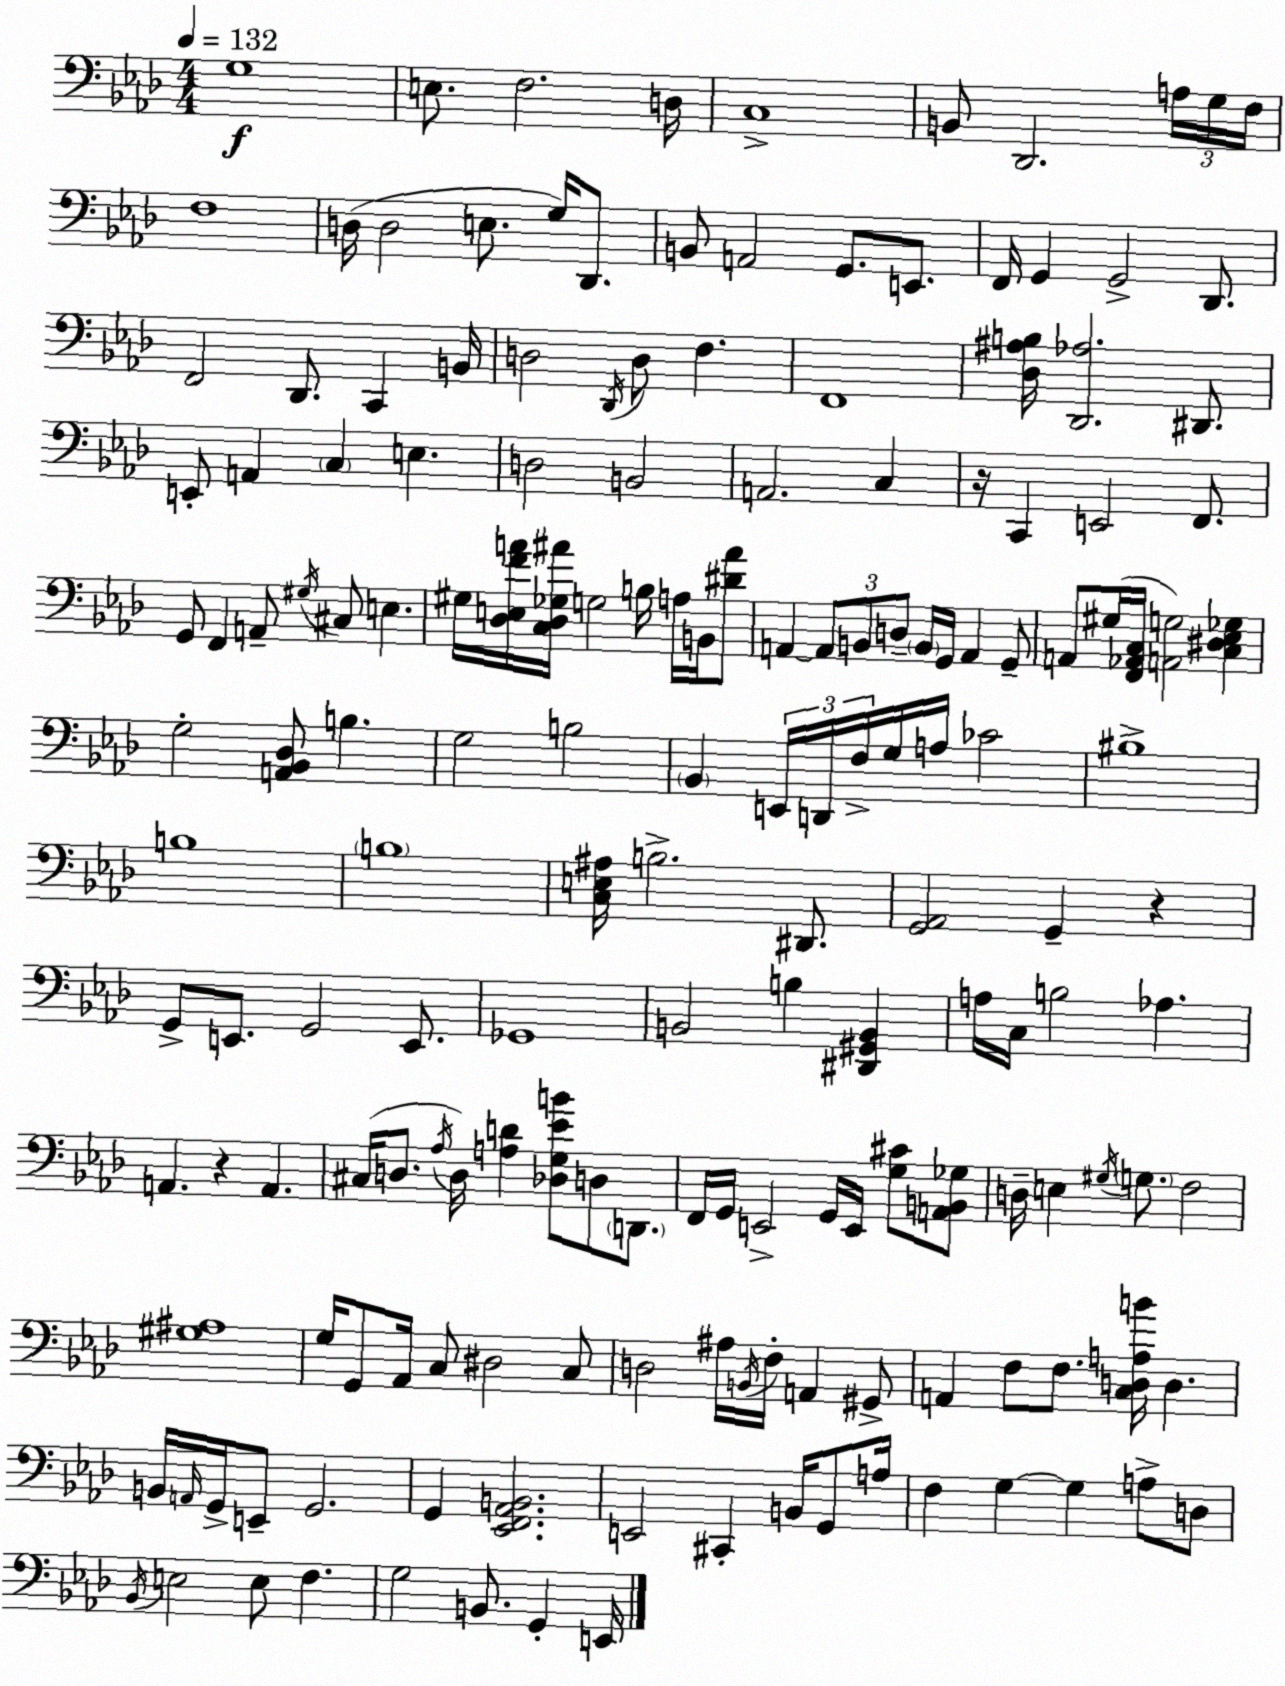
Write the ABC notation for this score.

X:1
T:
M:4/4
L:1/8
Q:1/4=132
K:Ab clef=bass
!f!G,8 | =E,3/2 F,6 =D,/2 | !accent!C,8 | =B,, D,,6 (3=A,/2 G,/2 F,/2 |
F,8 | (=D,/2 =D,4 =E,3/2 G,/2) _D,,3/2 | =B,, =A,,4 G,,3/2 =E,,3/2 | F,,/2 G,,2 !accent!G,,4 D,,3/2 |
F,,4 D,,3/2 C,,2 =B,,/2 | =D,4 {/_D,,/2} =D, F,3 | F,,8 | [D,^A,=B,]/2 [D,,_A,]6 ^D,,3/2 |
.=E,, =A,,2 C,2 =E,3 | =D,4 =B,,4 | =A,,6 C,2 | z/2 C,,2 =E,,4 F,,3/2 |
G,, F,,2 !tenuto!=A,, {/^G,/2} ^C, =E,3 | ^G,/2 [D,=E,F=A]/2 [C,D,_G,^A]/2 =G,4 =B,/2 =A,/2 =B,,/2 [^D^A] | =A,,2- (3=A,, =B,, !tenuto!=D, =B,,/2 G,,/2 =A,,2 !tenuto!G,, | =A,, (^G,/2 [F,,_A,,C,]/2 [=A,,=G,]4) [C,^D,E,_G,]2 |
.G,4 [=A,,B,,D,] =B,3 | G,4 =B,4 | B,,2 (3=E,,/2 =D,,/2 !accent!F,/2 G,/2 =A,/2 _C4 | !accent!^B,8 |
=B,8 | =B,8 | [C,=E,^A,]/2 !accent!=B,6 ^D,,3/2 | [G,,A,,]4 !tenuto!G,,2 z2 |
!accent!G,, =E,,3/2 G,,4 =E,,3/2 | _G,,8 | =B,,4 =B,2 [^D,,^G,,=B,,]2 | =A,/2 C,/2 =B,4 _A,3 |
=A,,3 z2 =A,,3 | (^C,/2 =D,3/2 {/A,/2} =D,/2) [=A,=D]2 [_D,G,E=B] =D, =D,,3/2 | F,,/2 G,,/2 !accent!=E,,4 G,,/2 =E,,/2 [G,^C] [=A,,=B,,_G,] | !tenuto!=D,/2 =E,2 {/^G,/2} =G,3/2 F,4 |
[^G,^A,]8 | G,/2 G,, A,,/2 C, ^D,4 C, | =D,4 ^A,/2 {/=B,,/2} .F,/2 =A,,2 !accent!^G,, | =A,,2 F, F,3/2 [C,=D,=A,=B]/2 =D,3 |
=B,,/2 {=A,,/2} !accent!G,,/2 !tenuto!=E,, G,,6 | G,,2 [E,,F,,A,,=B,,]6 | =E,,4 .^C,,2 =B,,/2 G,, =A,/2 | F,2 G,2- G,2 !accent!=A, =D, |
{/B,,/2} =E,4 =E, F,3 | G,4 =B,,3/2 .G,,2 =E,,/2 |]